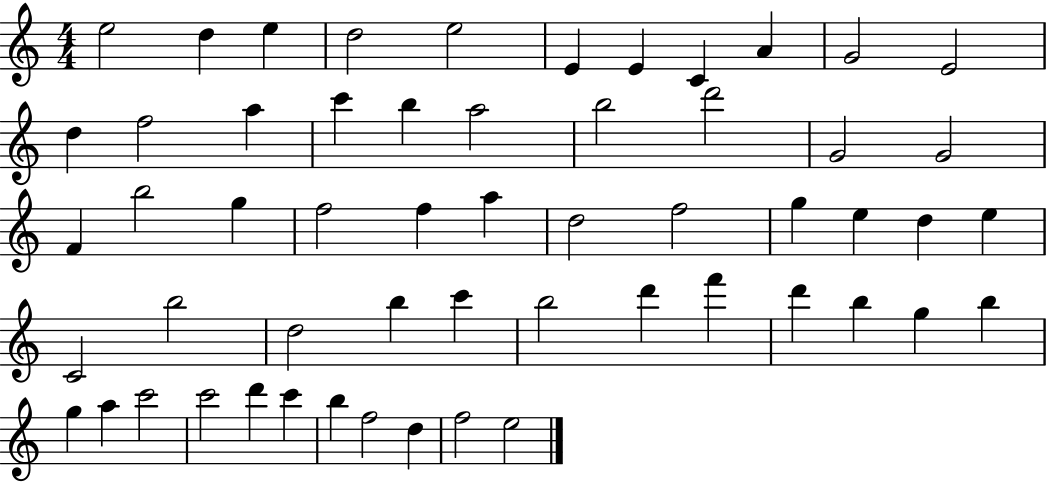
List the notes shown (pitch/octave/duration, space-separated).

E5/h D5/q E5/q D5/h E5/h E4/q E4/q C4/q A4/q G4/h E4/h D5/q F5/h A5/q C6/q B5/q A5/h B5/h D6/h G4/h G4/h F4/q B5/h G5/q F5/h F5/q A5/q D5/h F5/h G5/q E5/q D5/q E5/q C4/h B5/h D5/h B5/q C6/q B5/h D6/q F6/q D6/q B5/q G5/q B5/q G5/q A5/q C6/h C6/h D6/q C6/q B5/q F5/h D5/q F5/h E5/h